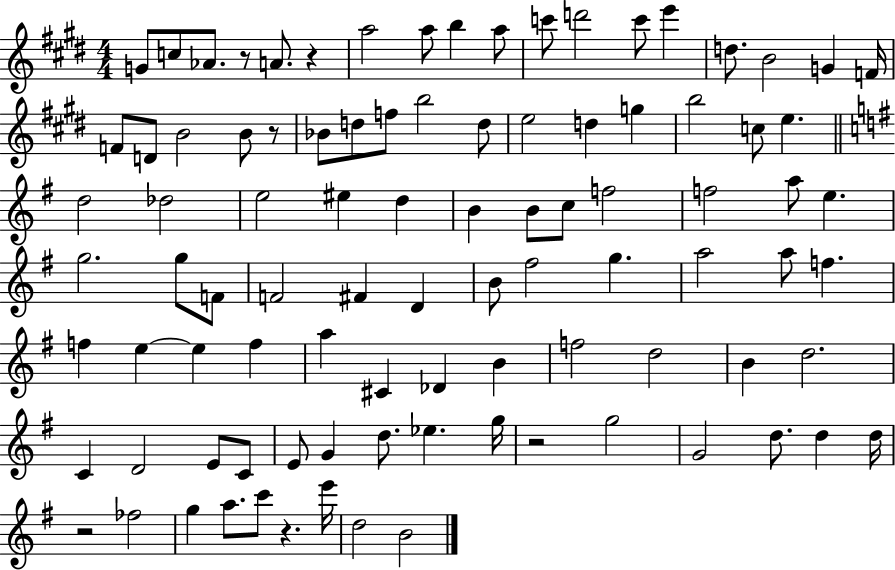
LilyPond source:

{
  \clef treble
  \numericTimeSignature
  \time 4/4
  \key e \major
  g'8 c''8 aes'8. r8 a'8. r4 | a''2 a''8 b''4 a''8 | c'''8 d'''2 c'''8 e'''4 | d''8. b'2 g'4 f'16 | \break f'8 d'8 b'2 b'8 r8 | bes'8 d''8 f''8 b''2 d''8 | e''2 d''4 g''4 | b''2 c''8 e''4. | \break \bar "||" \break \key g \major d''2 des''2 | e''2 eis''4 d''4 | b'4 b'8 c''8 f''2 | f''2 a''8 e''4. | \break g''2. g''8 f'8 | f'2 fis'4 d'4 | b'8 fis''2 g''4. | a''2 a''8 f''4. | \break f''4 e''4~ e''4 f''4 | a''4 cis'4 des'4 b'4 | f''2 d''2 | b'4 d''2. | \break c'4 d'2 e'8 c'8 | e'8 g'4 d''8. ees''4. g''16 | r2 g''2 | g'2 d''8. d''4 d''16 | \break r2 fes''2 | g''4 a''8. c'''8 r4. e'''16 | d''2 b'2 | \bar "|."
}